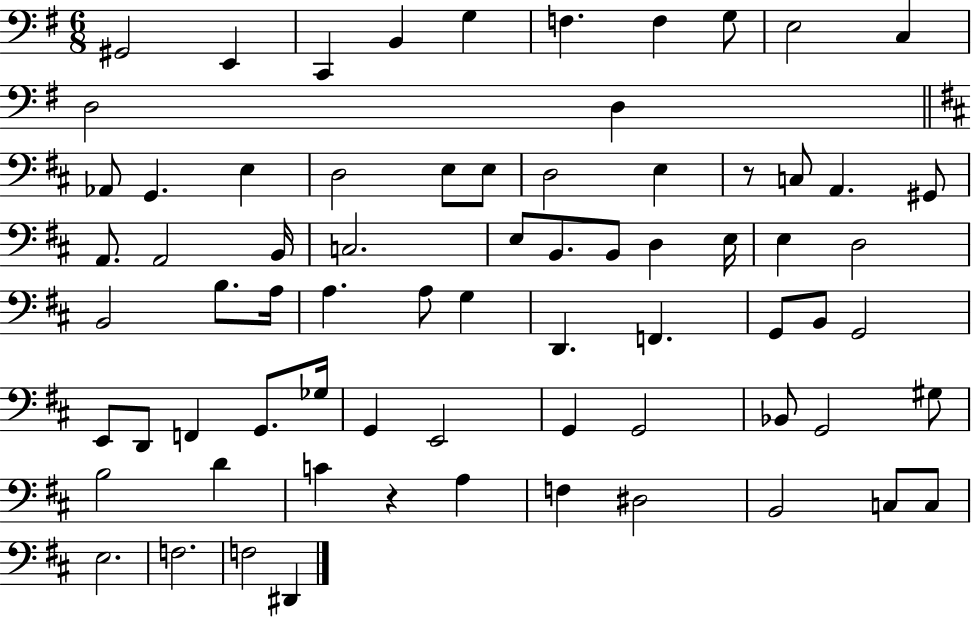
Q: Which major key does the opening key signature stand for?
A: G major